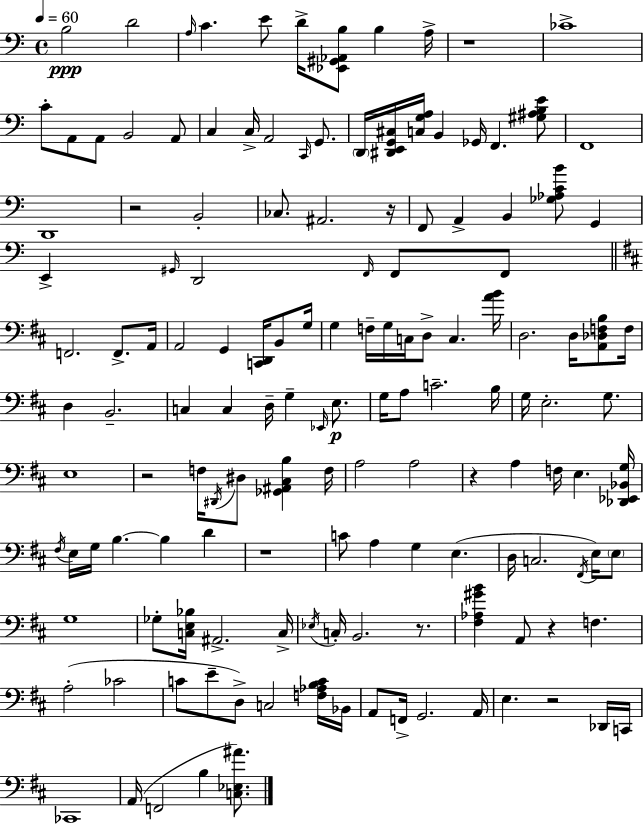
X:1
T:
M:C
L:1/8
Q:1/4=60
K:Am clef=bass
!ppp!B,4 D4 | {A,/2} C3 E !accent!D/2 [_E,,^G,,_A,,B,] B,2 !accent!=A,/2 | z8 | !accent!_C8 |
.C A,, A,, B,,4 A,, | C,2 !accent!C,/2 A,,4 {C,,/2} G,,3/2 | D,,/2 [^D,,E,,G,,^C,]/2 [=C,G,A,]/2 B,,2 _G,,/2 F,,3 [^G,^A,B,E] | F,,8 |
D,,8 | z4 .B,,4 | _C,3/2 ^A,,6 z/2 | F,, !accent!A,,2 B,,2 [_G,_A,CB] =G,,2 |
!accent!E,,2 {^G,,/2} D,,4 {F,,/2} F,, F,, ||
K:D clef=bass
=F,,6 !accent!=F,,3/2 A,,/2 | A,,4 G,,2 [=C,,D,,]/2 B,, G,/2 | G,2 !tenuto!=F,/2 G,/2 =C,/2 !accent!D, =C,3 [AB]/2 | D,6 D,/2 [A,,_D,=F,B,] =F,/2 |
D,2 !tenuto!B,,6 | =C,2 =C,2 !tenuto!D,/2 !tenuto!G,2 {_E,,/2} !p!=E,3/2 | G,/2 A, !tenuto!=C6 B,/2 | G,/2 .E,6 G,3/2 |
E,8 | z4 =F,/2 {/^D,,/2} ^D, [_G,,^A,,C,B,]2 =F,/2 | A,4 A,4 | z2 A,2 =F,/2 E,3 [_D,,_E,,_B,,G,]/2 |
{/F,/2} E,/2 G,/2 B,3- B,2 D2 | z8 | =C A,2 G,2 (E,3 | D,/2 =C,6 {/F,,/2} E,/2) E, |
G,8 | ._G, [=C,E,_B,]/2 !accent!^A,,6 !accent!=C,/2 | {/_E,/2} .=C,/2 B,,6 z3/2 | [F,_A,^GB]2 =A,, z2 =F,3 |
(.A,4 _C4 | =C !tenuto!E !accent!D,) =C,4 [=F,_A,B,=C]/2 _B,,/2 | A,, !accent!=F,,/2 G,,6 A,,/2 | E,3 z4 _D,,/2 =C,,/2 |
_C,,8 | (A,,/2 =F,,4 B,2 [=C,_E,^A]3/2) |]